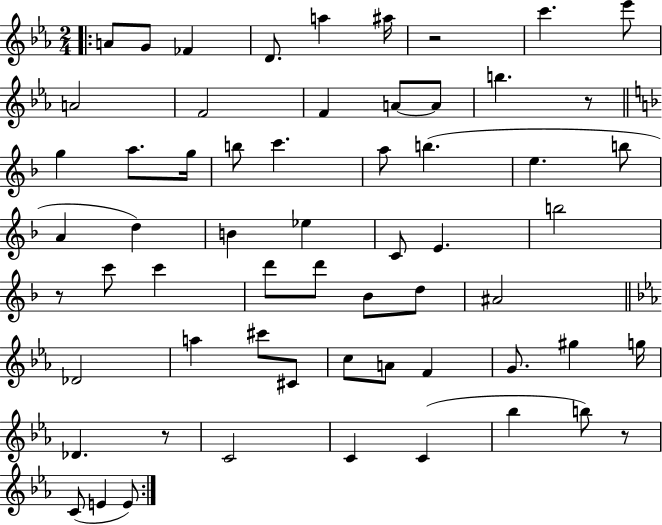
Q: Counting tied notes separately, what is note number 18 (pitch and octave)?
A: B5